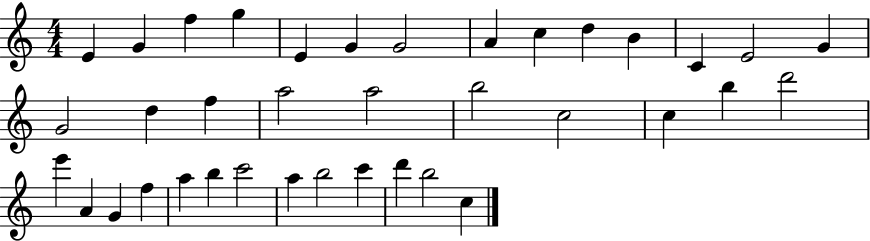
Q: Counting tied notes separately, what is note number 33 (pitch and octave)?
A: B5